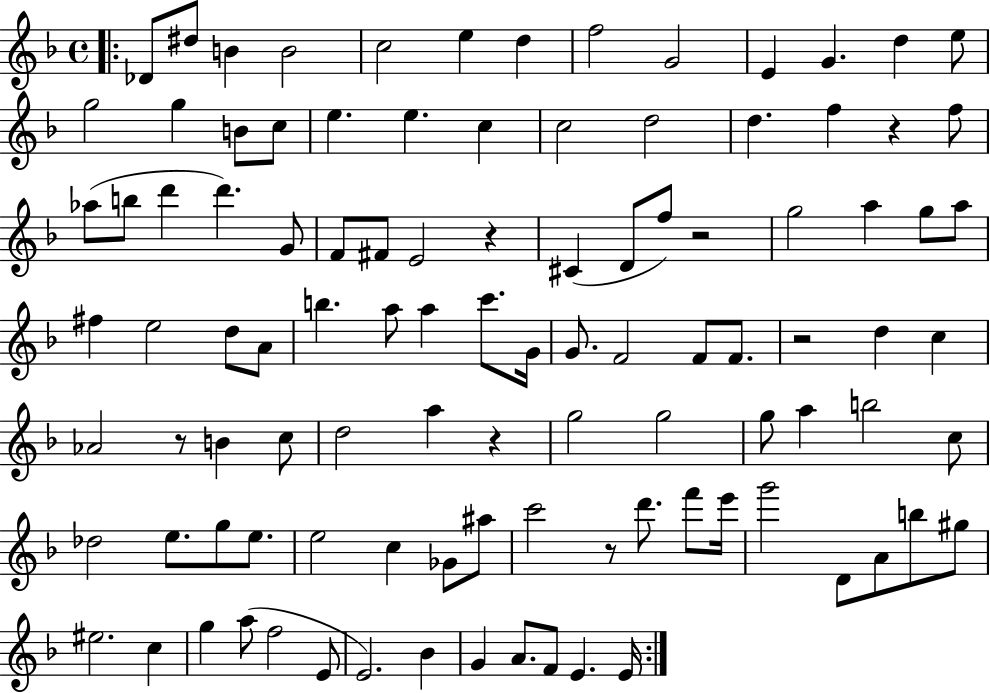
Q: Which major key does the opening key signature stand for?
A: F major